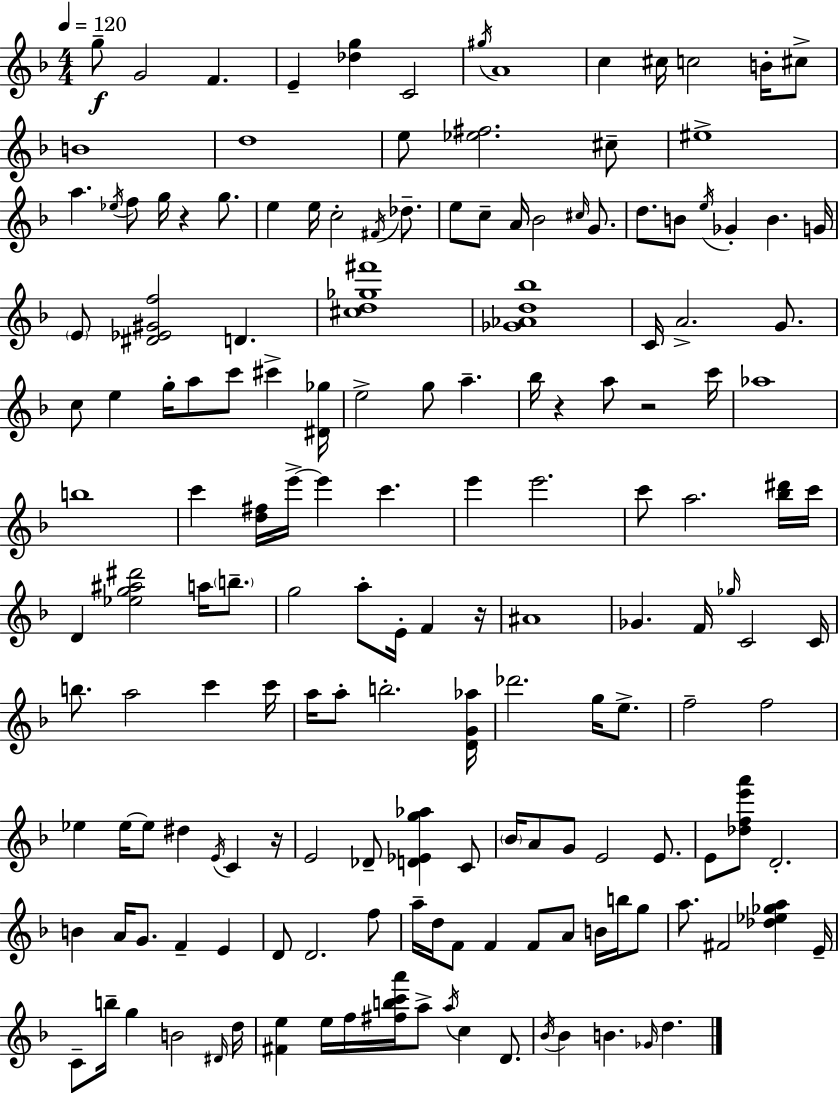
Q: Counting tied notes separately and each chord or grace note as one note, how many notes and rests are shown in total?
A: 165